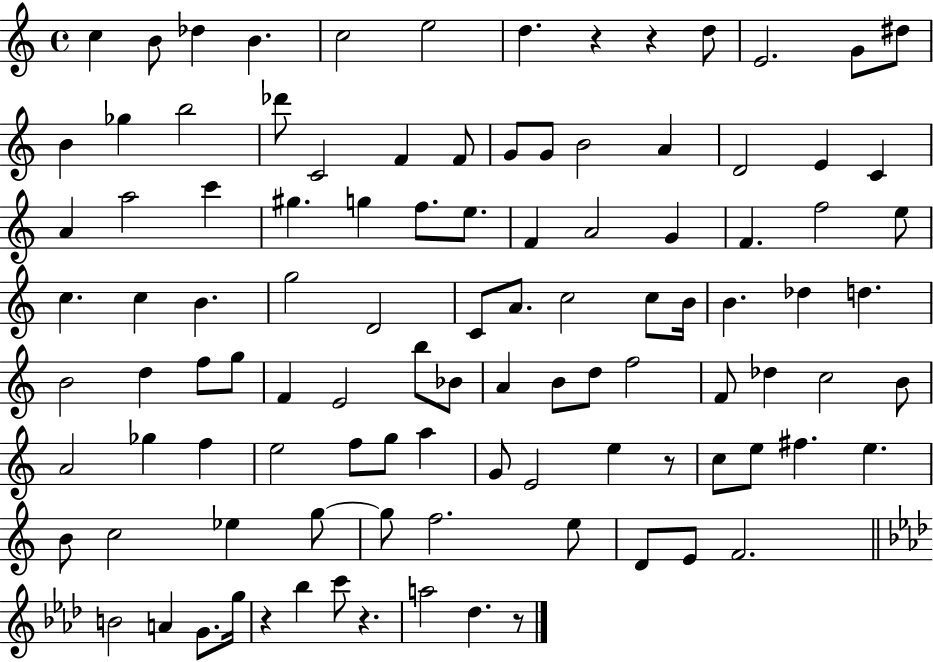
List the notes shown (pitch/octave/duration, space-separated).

C5/q B4/e Db5/q B4/q. C5/h E5/h D5/q. R/q R/q D5/e E4/h. G4/e D#5/e B4/q Gb5/q B5/h Db6/e C4/h F4/q F4/e G4/e G4/e B4/h A4/q D4/h E4/q C4/q A4/q A5/h C6/q G#5/q. G5/q F5/e. E5/e. F4/q A4/h G4/q F4/q. F5/h E5/e C5/q. C5/q B4/q. G5/h D4/h C4/e A4/e. C5/h C5/e B4/s B4/q. Db5/q D5/q. B4/h D5/q F5/e G5/e F4/q E4/h B5/e Bb4/e A4/q B4/e D5/e F5/h F4/e Db5/q C5/h B4/e A4/h Gb5/q F5/q E5/h F5/e G5/e A5/q G4/e E4/h E5/q R/e C5/e E5/e F#5/q. E5/q. B4/e C5/h Eb5/q G5/e G5/e F5/h. E5/e D4/e E4/e F4/h. B4/h A4/q G4/e. G5/s R/q Bb5/q C6/e R/q. A5/h Db5/q. R/e